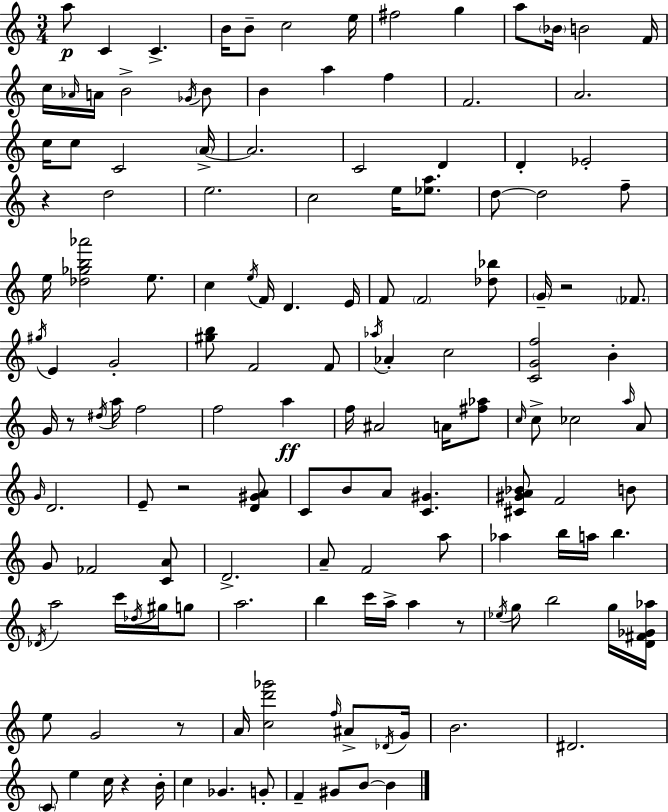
A5/e C4/q C4/q. B4/s B4/e C5/h E5/s F#5/h G5/q A5/e Bb4/s B4/h F4/s C5/s {Ab4/s} A4/s B4/h {Gb4/s} B4/e B4/q A5/q F5/q F4/h. A4/h. C5/s C5/e C4/h A4/s A4/h. C4/h D4/q D4/q Eb4/h R/q D5/h E5/h. C5/h E5/s [Eb5,A5]/e. D5/e D5/h F5/e E5/s [Db5,Gb5,B5,Ab6]/h E5/e. C5/q {E5/s} F4/s D4/q. E4/s F4/e F4/h [Db5,Bb5]/e G4/s R/h Fb4/e. {G#5/s} E4/q G4/h [G#5,B5]/e F4/h F4/e {Ab5/s} Ab4/q C5/h [C4,G4,F5]/h B4/q G4/s R/e {D#5/s} A5/s F5/h F5/h A5/q F5/s A#4/h A4/s [F#5,Ab5]/e {C5/s} C5/e Cb5/h {A5/s} A4/e {G4/s} D4/h. E4/e R/h [D4,G#4,A4]/e C4/e B4/e A4/e [C4,G#4]/q. [C#4,G#4,A4,Bb4]/e F4/h B4/e G4/e Fb4/h [C4,A4]/e D4/h. A4/e F4/h A5/e Ab5/q B5/s A5/s B5/q. {Db4/s} A5/h C6/s {Db5/s} G#5/s G5/e A5/h. B5/q C6/s A5/s A5/q R/e {Eb5/s} G5/e B5/h G5/s [D4,F#4,Gb4,Ab5]/s E5/e G4/h R/e A4/s [C5,D6,Gb6]/h {F5/s} A#4/e {Db4/s} G4/s B4/h. D#4/h. C4/e E5/q C5/s R/q B4/s C5/q Gb4/q. G4/e F4/q G#4/e B4/e B4/q